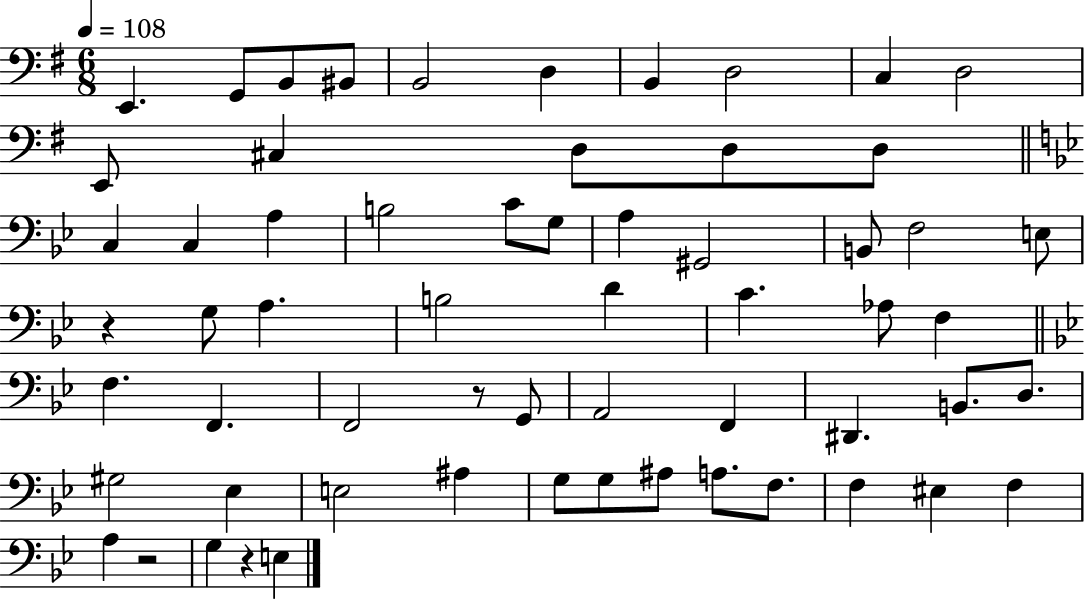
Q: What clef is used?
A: bass